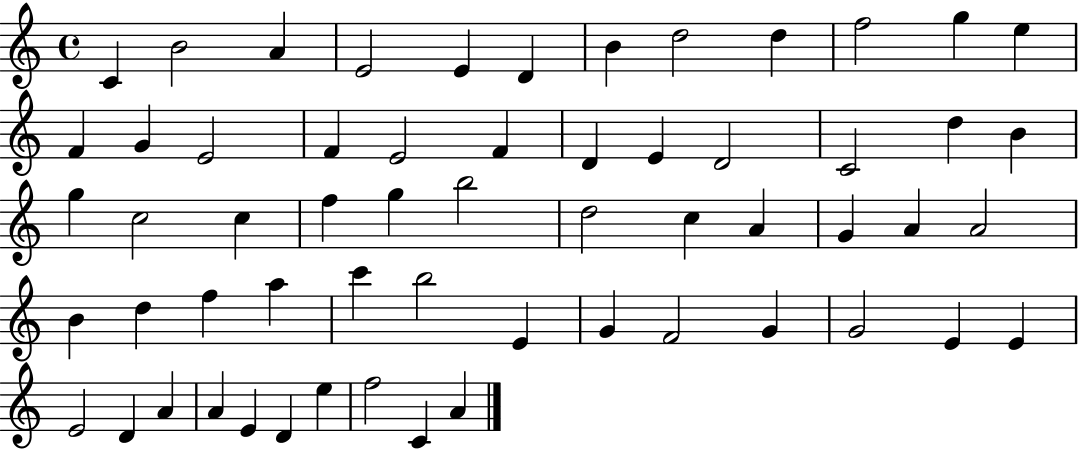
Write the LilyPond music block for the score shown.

{
  \clef treble
  \time 4/4
  \defaultTimeSignature
  \key c \major
  c'4 b'2 a'4 | e'2 e'4 d'4 | b'4 d''2 d''4 | f''2 g''4 e''4 | \break f'4 g'4 e'2 | f'4 e'2 f'4 | d'4 e'4 d'2 | c'2 d''4 b'4 | \break g''4 c''2 c''4 | f''4 g''4 b''2 | d''2 c''4 a'4 | g'4 a'4 a'2 | \break b'4 d''4 f''4 a''4 | c'''4 b''2 e'4 | g'4 f'2 g'4 | g'2 e'4 e'4 | \break e'2 d'4 a'4 | a'4 e'4 d'4 e''4 | f''2 c'4 a'4 | \bar "|."
}